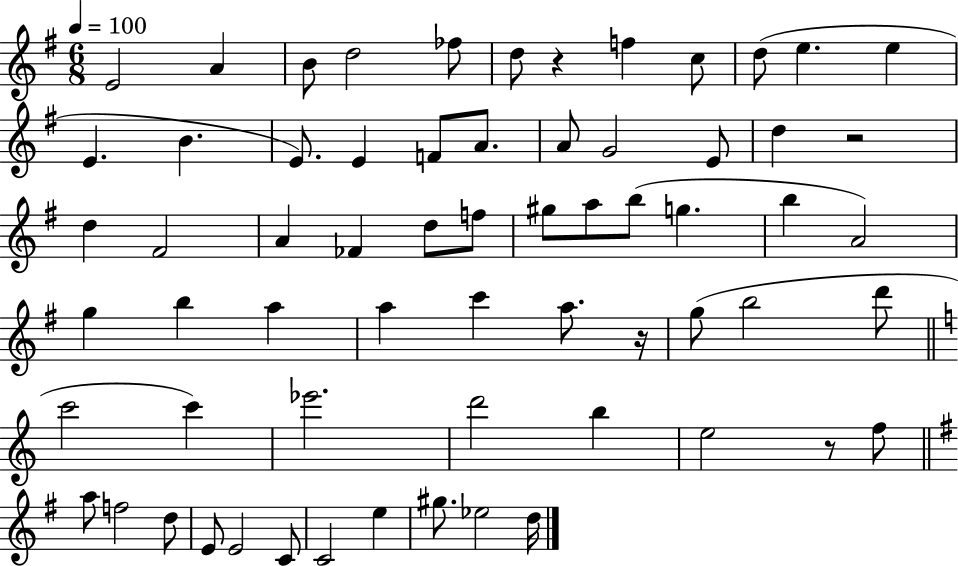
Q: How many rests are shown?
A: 4